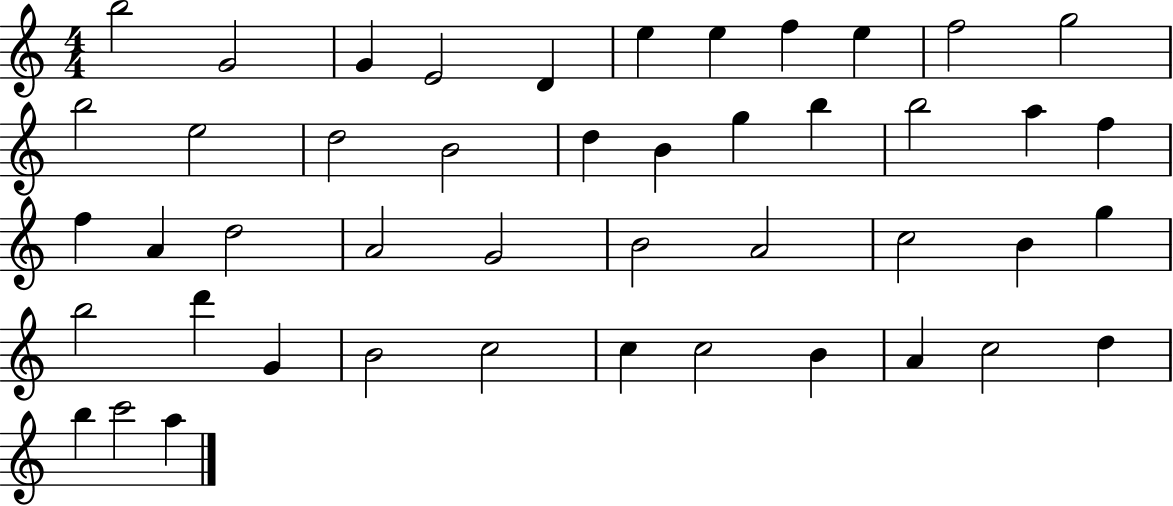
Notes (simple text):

B5/h G4/h G4/q E4/h D4/q E5/q E5/q F5/q E5/q F5/h G5/h B5/h E5/h D5/h B4/h D5/q B4/q G5/q B5/q B5/h A5/q F5/q F5/q A4/q D5/h A4/h G4/h B4/h A4/h C5/h B4/q G5/q B5/h D6/q G4/q B4/h C5/h C5/q C5/h B4/q A4/q C5/h D5/q B5/q C6/h A5/q